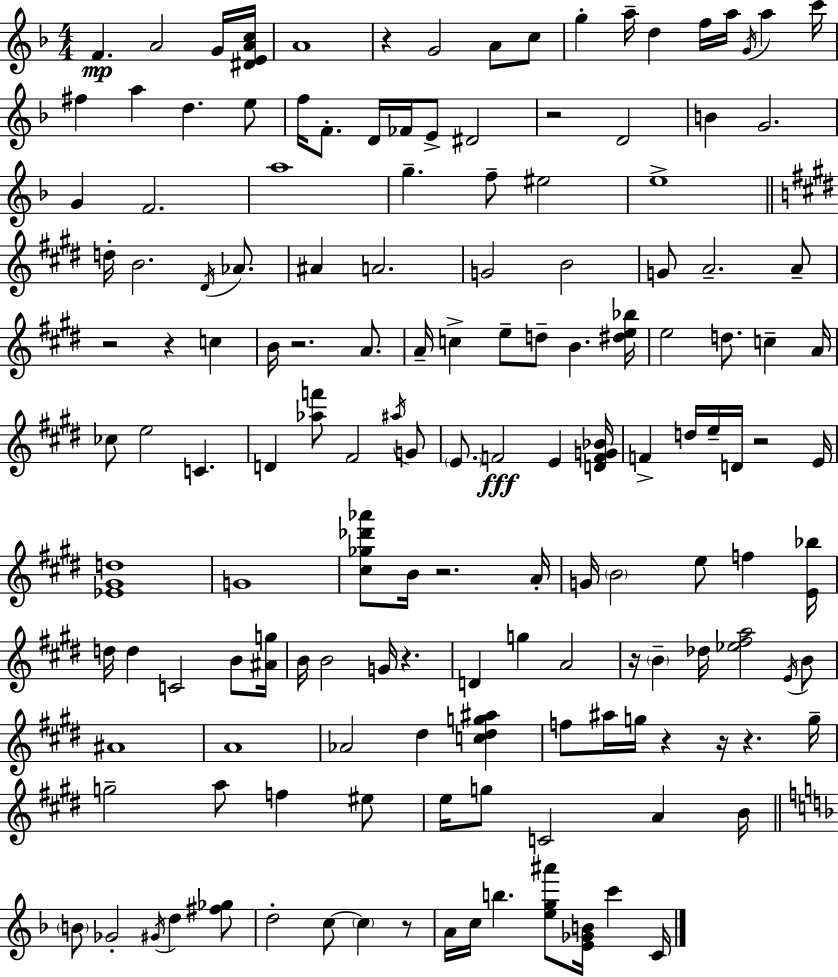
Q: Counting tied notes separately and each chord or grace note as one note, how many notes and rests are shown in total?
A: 149